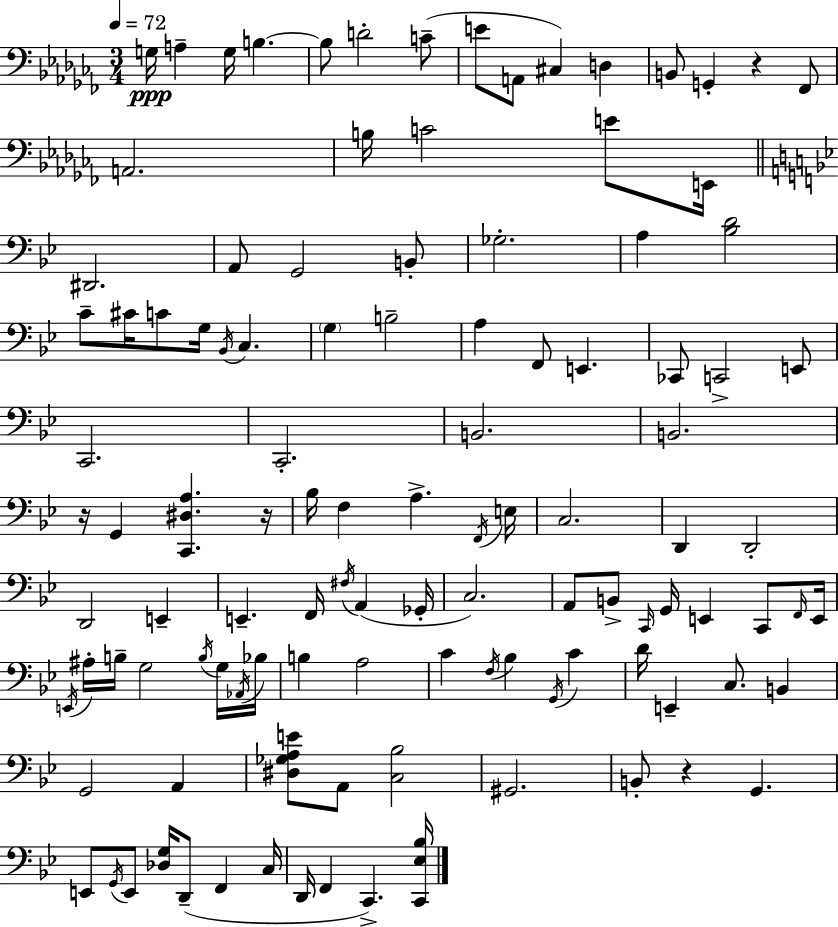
G3/s A3/q G3/s B3/q. B3/e D4/h C4/e E4/e A2/e C#3/q D3/q B2/e G2/q R/q Fb2/e A2/h. B3/s C4/h E4/e E2/s D#2/h. A2/e G2/h B2/e Gb3/h. A3/q [Bb3,D4]/h C4/e C#4/s C4/e G3/s {Bb2/s} C3/q. G3/q B3/h A3/q F2/e E2/q. Cb2/e C2/h E2/e C2/h. C2/h. B2/h. B2/h. R/s G2/q [C2,D#3,A3]/q. R/s Bb3/s F3/q A3/q. {F2/s} E3/s C3/h. D2/q D2/h D2/h E2/q E2/q. F2/s {F#3/s} A2/q Gb2/s C3/h. A2/e B2/e {C2/s} G2/s E2/q C2/e {F2/s} E2/s {E2/s} A#3/s B3/s G3/h {B3/s} G3/s {Ab2/s} Bb3/s B3/q A3/h C4/q {F3/s} Bb3/q {G2/s} C4/q D4/s E2/q C3/e. B2/q G2/h A2/q [D#3,Gb3,A3,E4]/e A2/e [C3,Bb3]/h G#2/h. B2/e R/q G2/q. E2/e {G2/s} E2/e [Db3,G3]/s D2/e F2/q C3/s D2/s F2/q C2/q. [C2,Eb3,Bb3]/s